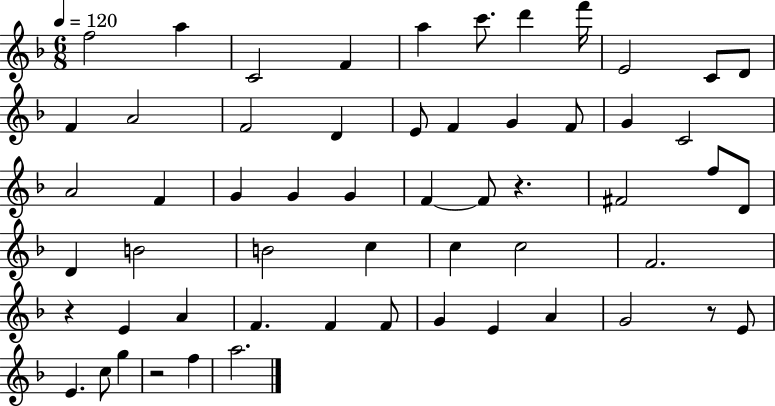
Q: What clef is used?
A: treble